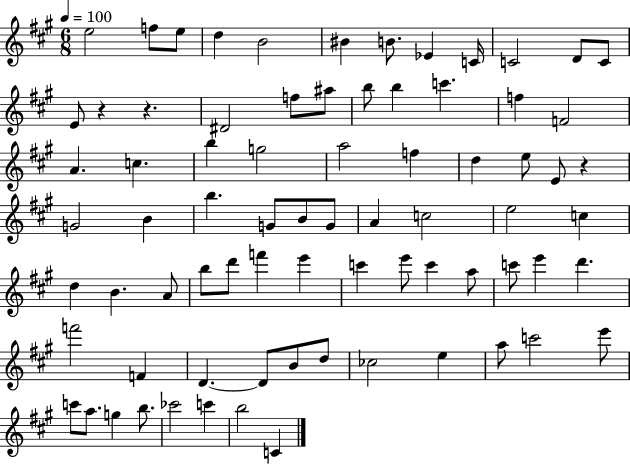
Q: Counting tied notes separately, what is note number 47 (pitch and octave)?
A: E6